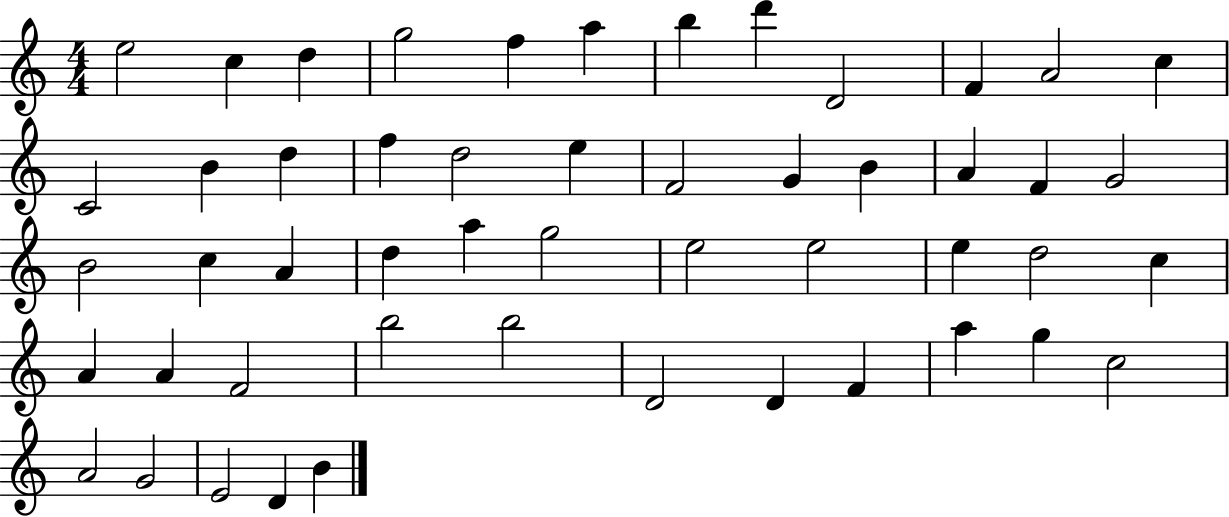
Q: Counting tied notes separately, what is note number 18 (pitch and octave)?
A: E5